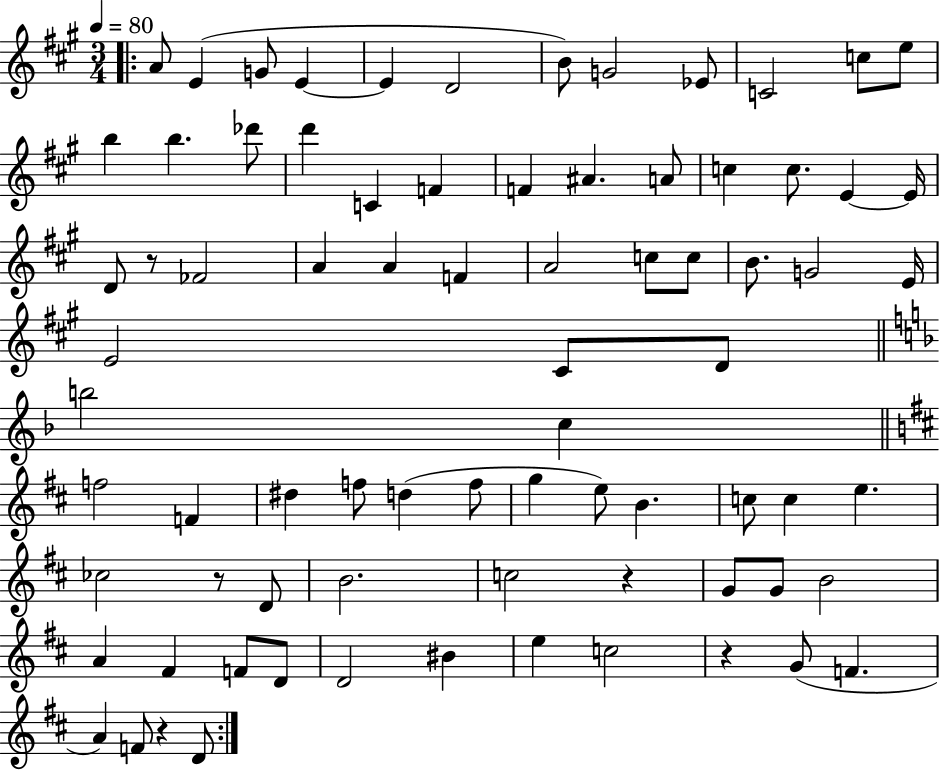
A4/e E4/q G4/e E4/q E4/q D4/h B4/e G4/h Eb4/e C4/h C5/e E5/e B5/q B5/q. Db6/e D6/q C4/q F4/q F4/q A#4/q. A4/e C5/q C5/e. E4/q E4/s D4/e R/e Fb4/h A4/q A4/q F4/q A4/h C5/e C5/e B4/e. G4/h E4/s E4/h C#4/e D4/e B5/h C5/q F5/h F4/q D#5/q F5/e D5/q F5/e G5/q E5/e B4/q. C5/e C5/q E5/q. Cb5/h R/e D4/e B4/h. C5/h R/q G4/e G4/e B4/h A4/q F#4/q F4/e D4/e D4/h B#4/q E5/q C5/h R/q G4/e F4/q. A4/q F4/e R/q D4/e